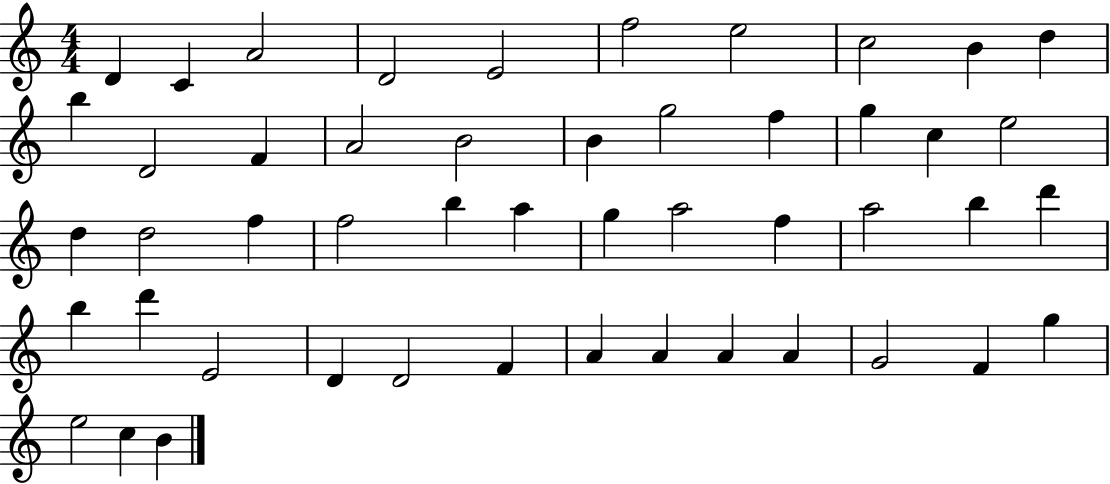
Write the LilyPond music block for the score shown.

{
  \clef treble
  \numericTimeSignature
  \time 4/4
  \key c \major
  d'4 c'4 a'2 | d'2 e'2 | f''2 e''2 | c''2 b'4 d''4 | \break b''4 d'2 f'4 | a'2 b'2 | b'4 g''2 f''4 | g''4 c''4 e''2 | \break d''4 d''2 f''4 | f''2 b''4 a''4 | g''4 a''2 f''4 | a''2 b''4 d'''4 | \break b''4 d'''4 e'2 | d'4 d'2 f'4 | a'4 a'4 a'4 a'4 | g'2 f'4 g''4 | \break e''2 c''4 b'4 | \bar "|."
}